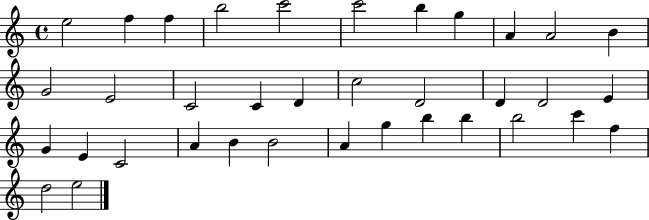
{
  \clef treble
  \time 4/4
  \defaultTimeSignature
  \key c \major
  e''2 f''4 f''4 | b''2 c'''2 | c'''2 b''4 g''4 | a'4 a'2 b'4 | \break g'2 e'2 | c'2 c'4 d'4 | c''2 d'2 | d'4 d'2 e'4 | \break g'4 e'4 c'2 | a'4 b'4 b'2 | a'4 g''4 b''4 b''4 | b''2 c'''4 f''4 | \break d''2 e''2 | \bar "|."
}